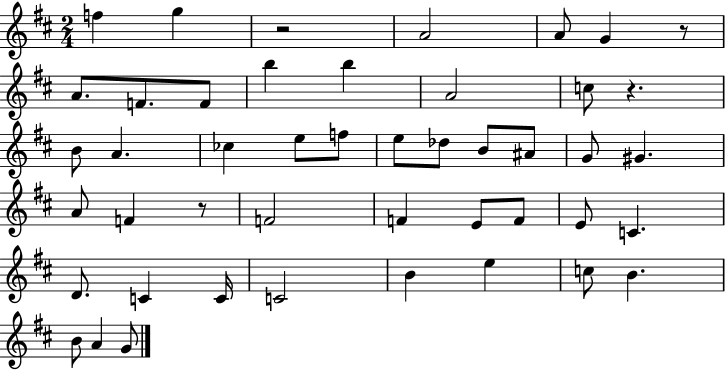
F5/q G5/q R/h A4/h A4/e G4/q R/e A4/e. F4/e. F4/e B5/q B5/q A4/h C5/e R/q. B4/e A4/q. Cb5/q E5/e F5/e E5/e Db5/e B4/e A#4/e G4/e G#4/q. A4/e F4/q R/e F4/h F4/q E4/e F4/e E4/e C4/q. D4/e. C4/q C4/s C4/h B4/q E5/q C5/e B4/q. B4/e A4/q G4/e